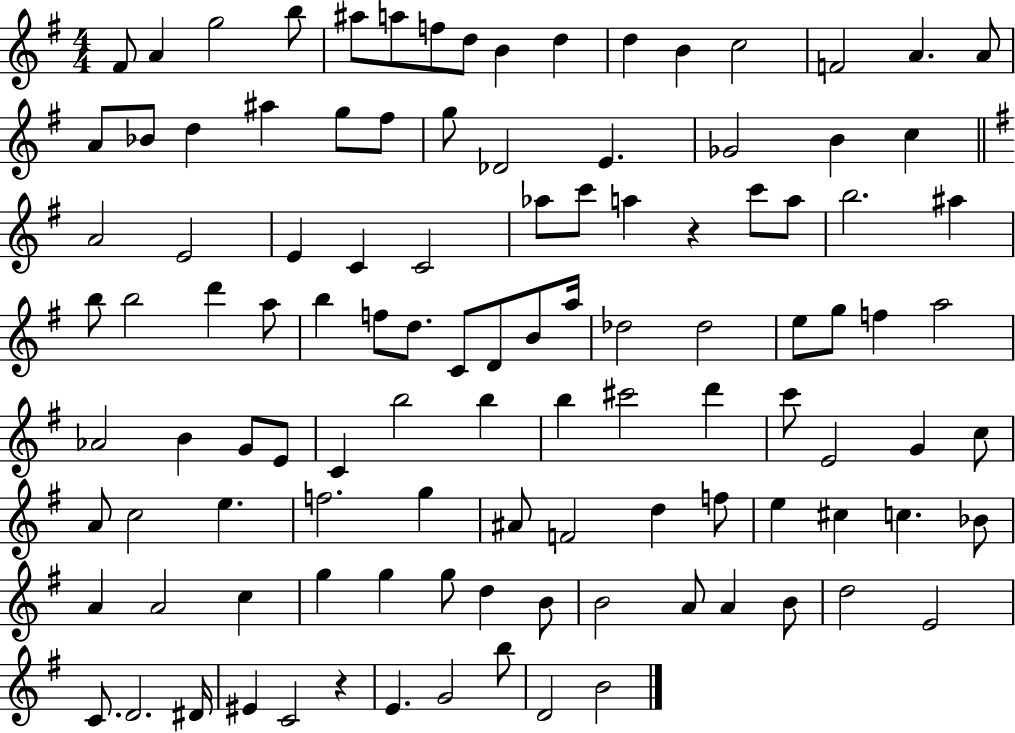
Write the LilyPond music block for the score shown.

{
  \clef treble
  \numericTimeSignature
  \time 4/4
  \key g \major
  fis'8 a'4 g''2 b''8 | ais''8 a''8 f''8 d''8 b'4 d''4 | d''4 b'4 c''2 | f'2 a'4. a'8 | \break a'8 bes'8 d''4 ais''4 g''8 fis''8 | g''8 des'2 e'4. | ges'2 b'4 c''4 | \bar "||" \break \key e \minor a'2 e'2 | e'4 c'4 c'2 | aes''8 c'''8 a''4 r4 c'''8 a''8 | b''2. ais''4 | \break b''8 b''2 d'''4 a''8 | b''4 f''8 d''8. c'8 d'8 b'8 a''16 | des''2 des''2 | e''8 g''8 f''4 a''2 | \break aes'2 b'4 g'8 e'8 | c'4 b''2 b''4 | b''4 cis'''2 d'''4 | c'''8 e'2 g'4 c''8 | \break a'8 c''2 e''4. | f''2. g''4 | ais'8 f'2 d''4 f''8 | e''4 cis''4 c''4. bes'8 | \break a'4 a'2 c''4 | g''4 g''4 g''8 d''4 b'8 | b'2 a'8 a'4 b'8 | d''2 e'2 | \break c'8. d'2. dis'16 | eis'4 c'2 r4 | e'4. g'2 b''8 | d'2 b'2 | \break \bar "|."
}